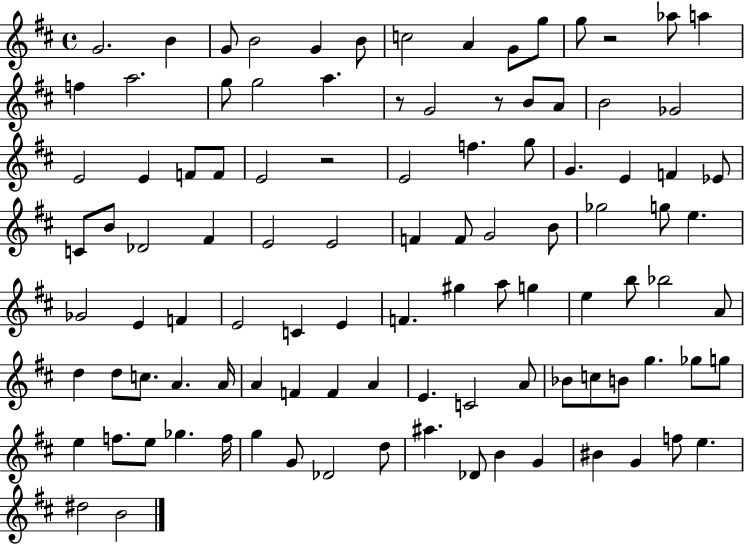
G4/h. B4/q G4/e B4/h G4/q B4/e C5/h A4/q G4/e G5/e G5/e R/h Ab5/e A5/q F5/q A5/h. G5/e G5/h A5/q. R/e G4/h R/e B4/e A4/e B4/h Gb4/h E4/h E4/q F4/e F4/e E4/h R/h E4/h F5/q. G5/e G4/q. E4/q F4/q Eb4/e C4/e B4/e Db4/h F#4/q E4/h E4/h F4/q F4/e G4/h B4/e Gb5/h G5/e E5/q. Gb4/h E4/q F4/q E4/h C4/q E4/q F4/q. G#5/q A5/e G5/q E5/q B5/e Bb5/h A4/e D5/q D5/e C5/e. A4/q. A4/s A4/q F4/q F4/q A4/q E4/q. C4/h A4/e Bb4/e C5/e B4/e G5/q. Gb5/e G5/e E5/q F5/e. E5/e Gb5/q. F5/s G5/q G4/e Db4/h D5/e A#5/q. Db4/e B4/q G4/q B#4/q G4/q F5/e E5/q. D#5/h B4/h